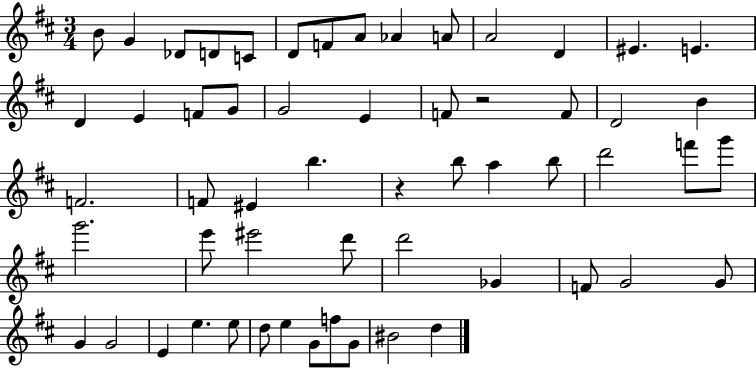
B4/e G4/q Db4/e D4/e C4/e D4/e F4/e A4/e Ab4/q A4/e A4/h D4/q E#4/q. E4/q. D4/q E4/q F4/e G4/e G4/h E4/q F4/e R/h F4/e D4/h B4/q F4/h. F4/e E#4/q B5/q. R/q B5/e A5/q B5/e D6/h F6/e G6/e G6/h. E6/e E#6/h D6/e D6/h Gb4/q F4/e G4/h G4/e G4/q G4/h E4/q E5/q. E5/e D5/e E5/q G4/e F5/e G4/e B#4/h D5/q